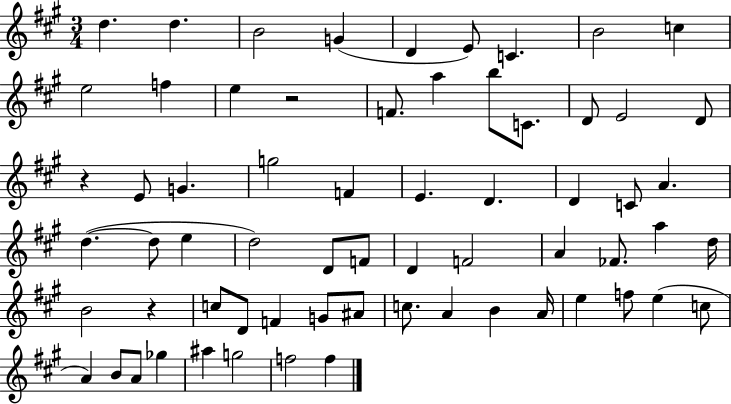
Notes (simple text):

D5/q. D5/q. B4/h G4/q D4/q E4/e C4/q. B4/h C5/q E5/h F5/q E5/q R/h F4/e. A5/q B5/e C4/e. D4/e E4/h D4/e R/q E4/e G4/q. G5/h F4/q E4/q. D4/q. D4/q C4/e A4/q. D5/q. D5/e E5/q D5/h D4/e F4/e D4/q F4/h A4/q Fb4/e. A5/q D5/s B4/h R/q C5/e D4/e F4/q G4/e A#4/e C5/e. A4/q B4/q A4/s E5/q F5/e E5/q C5/e A4/q B4/e A4/e Gb5/q A#5/q G5/h F5/h F5/q